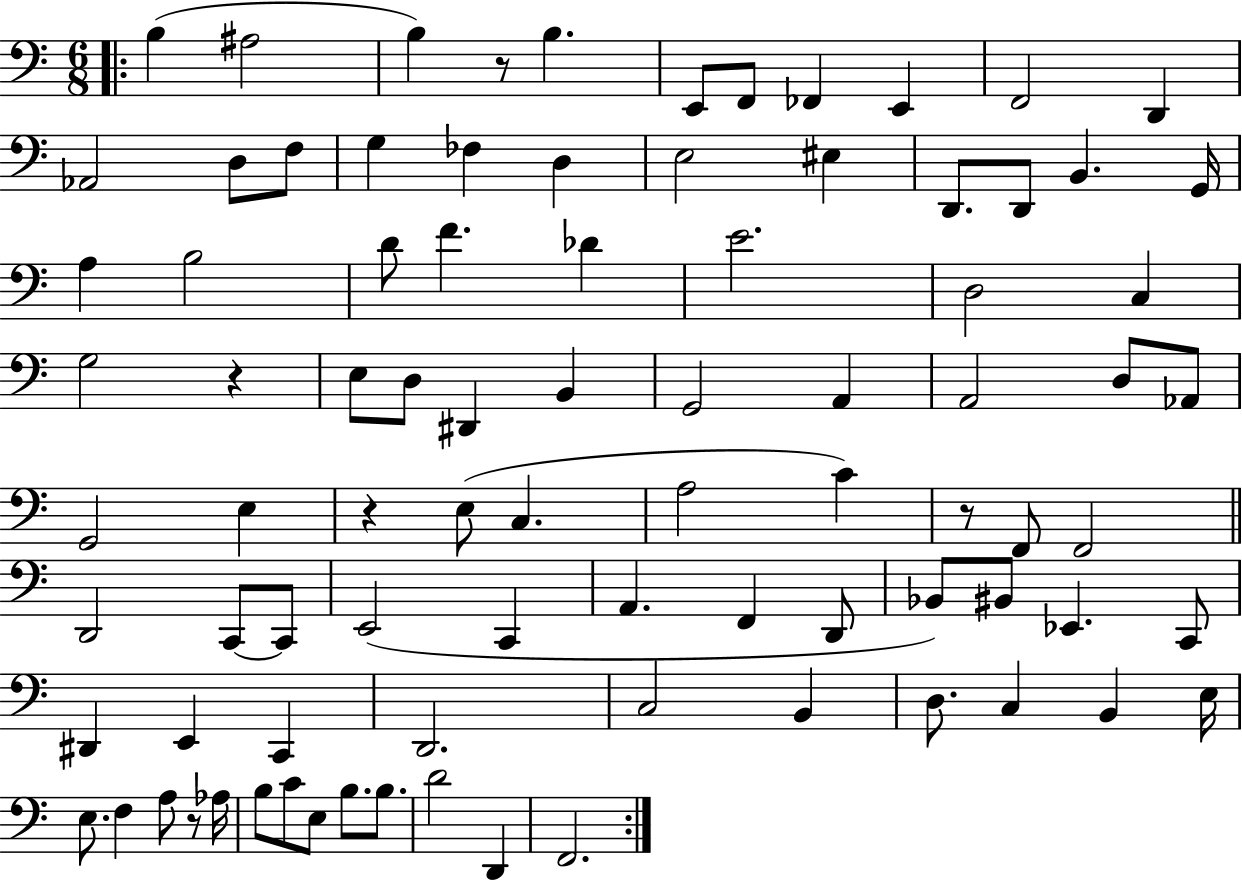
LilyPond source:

{
  \clef bass
  \numericTimeSignature
  \time 6/8
  \key c \major
  \repeat volta 2 { \bar ".|:" b4( ais2 | b4) r8 b4. | e,8 f,8 fes,4 e,4 | f,2 d,4 | \break aes,2 d8 f8 | g4 fes4 d4 | e2 eis4 | d,8. d,8 b,4. g,16 | \break a4 b2 | d'8 f'4. des'4 | e'2. | d2 c4 | \break g2 r4 | e8 d8 dis,4 b,4 | g,2 a,4 | a,2 d8 aes,8 | \break g,2 e4 | r4 e8( c4. | a2 c'4) | r8 f,8 f,2 | \break \bar "||" \break \key c \major d,2 c,8~ c,8 | e,2( c,4 | a,4. f,4 d,8 | bes,8) bis,8 ees,4. c,8 | \break dis,4 e,4 c,4 | d,2. | c2 b,4 | d8. c4 b,4 e16 | \break e8. f4 a8 r8 aes16 | b8 c'8 e8 b8. b8. | d'2 d,4 | f,2. | \break }
}